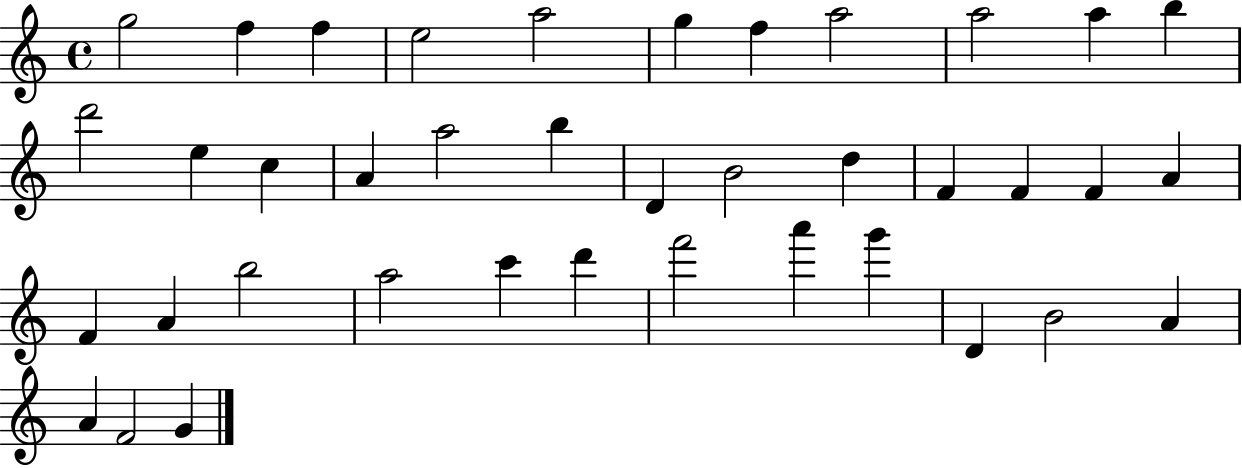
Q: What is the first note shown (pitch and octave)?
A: G5